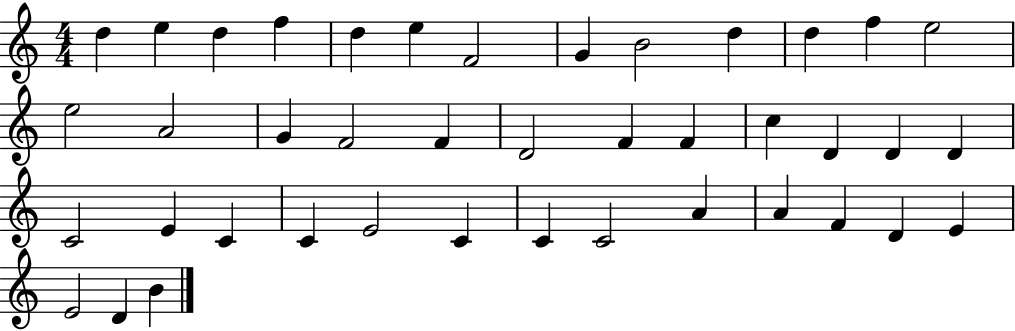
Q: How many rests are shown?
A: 0